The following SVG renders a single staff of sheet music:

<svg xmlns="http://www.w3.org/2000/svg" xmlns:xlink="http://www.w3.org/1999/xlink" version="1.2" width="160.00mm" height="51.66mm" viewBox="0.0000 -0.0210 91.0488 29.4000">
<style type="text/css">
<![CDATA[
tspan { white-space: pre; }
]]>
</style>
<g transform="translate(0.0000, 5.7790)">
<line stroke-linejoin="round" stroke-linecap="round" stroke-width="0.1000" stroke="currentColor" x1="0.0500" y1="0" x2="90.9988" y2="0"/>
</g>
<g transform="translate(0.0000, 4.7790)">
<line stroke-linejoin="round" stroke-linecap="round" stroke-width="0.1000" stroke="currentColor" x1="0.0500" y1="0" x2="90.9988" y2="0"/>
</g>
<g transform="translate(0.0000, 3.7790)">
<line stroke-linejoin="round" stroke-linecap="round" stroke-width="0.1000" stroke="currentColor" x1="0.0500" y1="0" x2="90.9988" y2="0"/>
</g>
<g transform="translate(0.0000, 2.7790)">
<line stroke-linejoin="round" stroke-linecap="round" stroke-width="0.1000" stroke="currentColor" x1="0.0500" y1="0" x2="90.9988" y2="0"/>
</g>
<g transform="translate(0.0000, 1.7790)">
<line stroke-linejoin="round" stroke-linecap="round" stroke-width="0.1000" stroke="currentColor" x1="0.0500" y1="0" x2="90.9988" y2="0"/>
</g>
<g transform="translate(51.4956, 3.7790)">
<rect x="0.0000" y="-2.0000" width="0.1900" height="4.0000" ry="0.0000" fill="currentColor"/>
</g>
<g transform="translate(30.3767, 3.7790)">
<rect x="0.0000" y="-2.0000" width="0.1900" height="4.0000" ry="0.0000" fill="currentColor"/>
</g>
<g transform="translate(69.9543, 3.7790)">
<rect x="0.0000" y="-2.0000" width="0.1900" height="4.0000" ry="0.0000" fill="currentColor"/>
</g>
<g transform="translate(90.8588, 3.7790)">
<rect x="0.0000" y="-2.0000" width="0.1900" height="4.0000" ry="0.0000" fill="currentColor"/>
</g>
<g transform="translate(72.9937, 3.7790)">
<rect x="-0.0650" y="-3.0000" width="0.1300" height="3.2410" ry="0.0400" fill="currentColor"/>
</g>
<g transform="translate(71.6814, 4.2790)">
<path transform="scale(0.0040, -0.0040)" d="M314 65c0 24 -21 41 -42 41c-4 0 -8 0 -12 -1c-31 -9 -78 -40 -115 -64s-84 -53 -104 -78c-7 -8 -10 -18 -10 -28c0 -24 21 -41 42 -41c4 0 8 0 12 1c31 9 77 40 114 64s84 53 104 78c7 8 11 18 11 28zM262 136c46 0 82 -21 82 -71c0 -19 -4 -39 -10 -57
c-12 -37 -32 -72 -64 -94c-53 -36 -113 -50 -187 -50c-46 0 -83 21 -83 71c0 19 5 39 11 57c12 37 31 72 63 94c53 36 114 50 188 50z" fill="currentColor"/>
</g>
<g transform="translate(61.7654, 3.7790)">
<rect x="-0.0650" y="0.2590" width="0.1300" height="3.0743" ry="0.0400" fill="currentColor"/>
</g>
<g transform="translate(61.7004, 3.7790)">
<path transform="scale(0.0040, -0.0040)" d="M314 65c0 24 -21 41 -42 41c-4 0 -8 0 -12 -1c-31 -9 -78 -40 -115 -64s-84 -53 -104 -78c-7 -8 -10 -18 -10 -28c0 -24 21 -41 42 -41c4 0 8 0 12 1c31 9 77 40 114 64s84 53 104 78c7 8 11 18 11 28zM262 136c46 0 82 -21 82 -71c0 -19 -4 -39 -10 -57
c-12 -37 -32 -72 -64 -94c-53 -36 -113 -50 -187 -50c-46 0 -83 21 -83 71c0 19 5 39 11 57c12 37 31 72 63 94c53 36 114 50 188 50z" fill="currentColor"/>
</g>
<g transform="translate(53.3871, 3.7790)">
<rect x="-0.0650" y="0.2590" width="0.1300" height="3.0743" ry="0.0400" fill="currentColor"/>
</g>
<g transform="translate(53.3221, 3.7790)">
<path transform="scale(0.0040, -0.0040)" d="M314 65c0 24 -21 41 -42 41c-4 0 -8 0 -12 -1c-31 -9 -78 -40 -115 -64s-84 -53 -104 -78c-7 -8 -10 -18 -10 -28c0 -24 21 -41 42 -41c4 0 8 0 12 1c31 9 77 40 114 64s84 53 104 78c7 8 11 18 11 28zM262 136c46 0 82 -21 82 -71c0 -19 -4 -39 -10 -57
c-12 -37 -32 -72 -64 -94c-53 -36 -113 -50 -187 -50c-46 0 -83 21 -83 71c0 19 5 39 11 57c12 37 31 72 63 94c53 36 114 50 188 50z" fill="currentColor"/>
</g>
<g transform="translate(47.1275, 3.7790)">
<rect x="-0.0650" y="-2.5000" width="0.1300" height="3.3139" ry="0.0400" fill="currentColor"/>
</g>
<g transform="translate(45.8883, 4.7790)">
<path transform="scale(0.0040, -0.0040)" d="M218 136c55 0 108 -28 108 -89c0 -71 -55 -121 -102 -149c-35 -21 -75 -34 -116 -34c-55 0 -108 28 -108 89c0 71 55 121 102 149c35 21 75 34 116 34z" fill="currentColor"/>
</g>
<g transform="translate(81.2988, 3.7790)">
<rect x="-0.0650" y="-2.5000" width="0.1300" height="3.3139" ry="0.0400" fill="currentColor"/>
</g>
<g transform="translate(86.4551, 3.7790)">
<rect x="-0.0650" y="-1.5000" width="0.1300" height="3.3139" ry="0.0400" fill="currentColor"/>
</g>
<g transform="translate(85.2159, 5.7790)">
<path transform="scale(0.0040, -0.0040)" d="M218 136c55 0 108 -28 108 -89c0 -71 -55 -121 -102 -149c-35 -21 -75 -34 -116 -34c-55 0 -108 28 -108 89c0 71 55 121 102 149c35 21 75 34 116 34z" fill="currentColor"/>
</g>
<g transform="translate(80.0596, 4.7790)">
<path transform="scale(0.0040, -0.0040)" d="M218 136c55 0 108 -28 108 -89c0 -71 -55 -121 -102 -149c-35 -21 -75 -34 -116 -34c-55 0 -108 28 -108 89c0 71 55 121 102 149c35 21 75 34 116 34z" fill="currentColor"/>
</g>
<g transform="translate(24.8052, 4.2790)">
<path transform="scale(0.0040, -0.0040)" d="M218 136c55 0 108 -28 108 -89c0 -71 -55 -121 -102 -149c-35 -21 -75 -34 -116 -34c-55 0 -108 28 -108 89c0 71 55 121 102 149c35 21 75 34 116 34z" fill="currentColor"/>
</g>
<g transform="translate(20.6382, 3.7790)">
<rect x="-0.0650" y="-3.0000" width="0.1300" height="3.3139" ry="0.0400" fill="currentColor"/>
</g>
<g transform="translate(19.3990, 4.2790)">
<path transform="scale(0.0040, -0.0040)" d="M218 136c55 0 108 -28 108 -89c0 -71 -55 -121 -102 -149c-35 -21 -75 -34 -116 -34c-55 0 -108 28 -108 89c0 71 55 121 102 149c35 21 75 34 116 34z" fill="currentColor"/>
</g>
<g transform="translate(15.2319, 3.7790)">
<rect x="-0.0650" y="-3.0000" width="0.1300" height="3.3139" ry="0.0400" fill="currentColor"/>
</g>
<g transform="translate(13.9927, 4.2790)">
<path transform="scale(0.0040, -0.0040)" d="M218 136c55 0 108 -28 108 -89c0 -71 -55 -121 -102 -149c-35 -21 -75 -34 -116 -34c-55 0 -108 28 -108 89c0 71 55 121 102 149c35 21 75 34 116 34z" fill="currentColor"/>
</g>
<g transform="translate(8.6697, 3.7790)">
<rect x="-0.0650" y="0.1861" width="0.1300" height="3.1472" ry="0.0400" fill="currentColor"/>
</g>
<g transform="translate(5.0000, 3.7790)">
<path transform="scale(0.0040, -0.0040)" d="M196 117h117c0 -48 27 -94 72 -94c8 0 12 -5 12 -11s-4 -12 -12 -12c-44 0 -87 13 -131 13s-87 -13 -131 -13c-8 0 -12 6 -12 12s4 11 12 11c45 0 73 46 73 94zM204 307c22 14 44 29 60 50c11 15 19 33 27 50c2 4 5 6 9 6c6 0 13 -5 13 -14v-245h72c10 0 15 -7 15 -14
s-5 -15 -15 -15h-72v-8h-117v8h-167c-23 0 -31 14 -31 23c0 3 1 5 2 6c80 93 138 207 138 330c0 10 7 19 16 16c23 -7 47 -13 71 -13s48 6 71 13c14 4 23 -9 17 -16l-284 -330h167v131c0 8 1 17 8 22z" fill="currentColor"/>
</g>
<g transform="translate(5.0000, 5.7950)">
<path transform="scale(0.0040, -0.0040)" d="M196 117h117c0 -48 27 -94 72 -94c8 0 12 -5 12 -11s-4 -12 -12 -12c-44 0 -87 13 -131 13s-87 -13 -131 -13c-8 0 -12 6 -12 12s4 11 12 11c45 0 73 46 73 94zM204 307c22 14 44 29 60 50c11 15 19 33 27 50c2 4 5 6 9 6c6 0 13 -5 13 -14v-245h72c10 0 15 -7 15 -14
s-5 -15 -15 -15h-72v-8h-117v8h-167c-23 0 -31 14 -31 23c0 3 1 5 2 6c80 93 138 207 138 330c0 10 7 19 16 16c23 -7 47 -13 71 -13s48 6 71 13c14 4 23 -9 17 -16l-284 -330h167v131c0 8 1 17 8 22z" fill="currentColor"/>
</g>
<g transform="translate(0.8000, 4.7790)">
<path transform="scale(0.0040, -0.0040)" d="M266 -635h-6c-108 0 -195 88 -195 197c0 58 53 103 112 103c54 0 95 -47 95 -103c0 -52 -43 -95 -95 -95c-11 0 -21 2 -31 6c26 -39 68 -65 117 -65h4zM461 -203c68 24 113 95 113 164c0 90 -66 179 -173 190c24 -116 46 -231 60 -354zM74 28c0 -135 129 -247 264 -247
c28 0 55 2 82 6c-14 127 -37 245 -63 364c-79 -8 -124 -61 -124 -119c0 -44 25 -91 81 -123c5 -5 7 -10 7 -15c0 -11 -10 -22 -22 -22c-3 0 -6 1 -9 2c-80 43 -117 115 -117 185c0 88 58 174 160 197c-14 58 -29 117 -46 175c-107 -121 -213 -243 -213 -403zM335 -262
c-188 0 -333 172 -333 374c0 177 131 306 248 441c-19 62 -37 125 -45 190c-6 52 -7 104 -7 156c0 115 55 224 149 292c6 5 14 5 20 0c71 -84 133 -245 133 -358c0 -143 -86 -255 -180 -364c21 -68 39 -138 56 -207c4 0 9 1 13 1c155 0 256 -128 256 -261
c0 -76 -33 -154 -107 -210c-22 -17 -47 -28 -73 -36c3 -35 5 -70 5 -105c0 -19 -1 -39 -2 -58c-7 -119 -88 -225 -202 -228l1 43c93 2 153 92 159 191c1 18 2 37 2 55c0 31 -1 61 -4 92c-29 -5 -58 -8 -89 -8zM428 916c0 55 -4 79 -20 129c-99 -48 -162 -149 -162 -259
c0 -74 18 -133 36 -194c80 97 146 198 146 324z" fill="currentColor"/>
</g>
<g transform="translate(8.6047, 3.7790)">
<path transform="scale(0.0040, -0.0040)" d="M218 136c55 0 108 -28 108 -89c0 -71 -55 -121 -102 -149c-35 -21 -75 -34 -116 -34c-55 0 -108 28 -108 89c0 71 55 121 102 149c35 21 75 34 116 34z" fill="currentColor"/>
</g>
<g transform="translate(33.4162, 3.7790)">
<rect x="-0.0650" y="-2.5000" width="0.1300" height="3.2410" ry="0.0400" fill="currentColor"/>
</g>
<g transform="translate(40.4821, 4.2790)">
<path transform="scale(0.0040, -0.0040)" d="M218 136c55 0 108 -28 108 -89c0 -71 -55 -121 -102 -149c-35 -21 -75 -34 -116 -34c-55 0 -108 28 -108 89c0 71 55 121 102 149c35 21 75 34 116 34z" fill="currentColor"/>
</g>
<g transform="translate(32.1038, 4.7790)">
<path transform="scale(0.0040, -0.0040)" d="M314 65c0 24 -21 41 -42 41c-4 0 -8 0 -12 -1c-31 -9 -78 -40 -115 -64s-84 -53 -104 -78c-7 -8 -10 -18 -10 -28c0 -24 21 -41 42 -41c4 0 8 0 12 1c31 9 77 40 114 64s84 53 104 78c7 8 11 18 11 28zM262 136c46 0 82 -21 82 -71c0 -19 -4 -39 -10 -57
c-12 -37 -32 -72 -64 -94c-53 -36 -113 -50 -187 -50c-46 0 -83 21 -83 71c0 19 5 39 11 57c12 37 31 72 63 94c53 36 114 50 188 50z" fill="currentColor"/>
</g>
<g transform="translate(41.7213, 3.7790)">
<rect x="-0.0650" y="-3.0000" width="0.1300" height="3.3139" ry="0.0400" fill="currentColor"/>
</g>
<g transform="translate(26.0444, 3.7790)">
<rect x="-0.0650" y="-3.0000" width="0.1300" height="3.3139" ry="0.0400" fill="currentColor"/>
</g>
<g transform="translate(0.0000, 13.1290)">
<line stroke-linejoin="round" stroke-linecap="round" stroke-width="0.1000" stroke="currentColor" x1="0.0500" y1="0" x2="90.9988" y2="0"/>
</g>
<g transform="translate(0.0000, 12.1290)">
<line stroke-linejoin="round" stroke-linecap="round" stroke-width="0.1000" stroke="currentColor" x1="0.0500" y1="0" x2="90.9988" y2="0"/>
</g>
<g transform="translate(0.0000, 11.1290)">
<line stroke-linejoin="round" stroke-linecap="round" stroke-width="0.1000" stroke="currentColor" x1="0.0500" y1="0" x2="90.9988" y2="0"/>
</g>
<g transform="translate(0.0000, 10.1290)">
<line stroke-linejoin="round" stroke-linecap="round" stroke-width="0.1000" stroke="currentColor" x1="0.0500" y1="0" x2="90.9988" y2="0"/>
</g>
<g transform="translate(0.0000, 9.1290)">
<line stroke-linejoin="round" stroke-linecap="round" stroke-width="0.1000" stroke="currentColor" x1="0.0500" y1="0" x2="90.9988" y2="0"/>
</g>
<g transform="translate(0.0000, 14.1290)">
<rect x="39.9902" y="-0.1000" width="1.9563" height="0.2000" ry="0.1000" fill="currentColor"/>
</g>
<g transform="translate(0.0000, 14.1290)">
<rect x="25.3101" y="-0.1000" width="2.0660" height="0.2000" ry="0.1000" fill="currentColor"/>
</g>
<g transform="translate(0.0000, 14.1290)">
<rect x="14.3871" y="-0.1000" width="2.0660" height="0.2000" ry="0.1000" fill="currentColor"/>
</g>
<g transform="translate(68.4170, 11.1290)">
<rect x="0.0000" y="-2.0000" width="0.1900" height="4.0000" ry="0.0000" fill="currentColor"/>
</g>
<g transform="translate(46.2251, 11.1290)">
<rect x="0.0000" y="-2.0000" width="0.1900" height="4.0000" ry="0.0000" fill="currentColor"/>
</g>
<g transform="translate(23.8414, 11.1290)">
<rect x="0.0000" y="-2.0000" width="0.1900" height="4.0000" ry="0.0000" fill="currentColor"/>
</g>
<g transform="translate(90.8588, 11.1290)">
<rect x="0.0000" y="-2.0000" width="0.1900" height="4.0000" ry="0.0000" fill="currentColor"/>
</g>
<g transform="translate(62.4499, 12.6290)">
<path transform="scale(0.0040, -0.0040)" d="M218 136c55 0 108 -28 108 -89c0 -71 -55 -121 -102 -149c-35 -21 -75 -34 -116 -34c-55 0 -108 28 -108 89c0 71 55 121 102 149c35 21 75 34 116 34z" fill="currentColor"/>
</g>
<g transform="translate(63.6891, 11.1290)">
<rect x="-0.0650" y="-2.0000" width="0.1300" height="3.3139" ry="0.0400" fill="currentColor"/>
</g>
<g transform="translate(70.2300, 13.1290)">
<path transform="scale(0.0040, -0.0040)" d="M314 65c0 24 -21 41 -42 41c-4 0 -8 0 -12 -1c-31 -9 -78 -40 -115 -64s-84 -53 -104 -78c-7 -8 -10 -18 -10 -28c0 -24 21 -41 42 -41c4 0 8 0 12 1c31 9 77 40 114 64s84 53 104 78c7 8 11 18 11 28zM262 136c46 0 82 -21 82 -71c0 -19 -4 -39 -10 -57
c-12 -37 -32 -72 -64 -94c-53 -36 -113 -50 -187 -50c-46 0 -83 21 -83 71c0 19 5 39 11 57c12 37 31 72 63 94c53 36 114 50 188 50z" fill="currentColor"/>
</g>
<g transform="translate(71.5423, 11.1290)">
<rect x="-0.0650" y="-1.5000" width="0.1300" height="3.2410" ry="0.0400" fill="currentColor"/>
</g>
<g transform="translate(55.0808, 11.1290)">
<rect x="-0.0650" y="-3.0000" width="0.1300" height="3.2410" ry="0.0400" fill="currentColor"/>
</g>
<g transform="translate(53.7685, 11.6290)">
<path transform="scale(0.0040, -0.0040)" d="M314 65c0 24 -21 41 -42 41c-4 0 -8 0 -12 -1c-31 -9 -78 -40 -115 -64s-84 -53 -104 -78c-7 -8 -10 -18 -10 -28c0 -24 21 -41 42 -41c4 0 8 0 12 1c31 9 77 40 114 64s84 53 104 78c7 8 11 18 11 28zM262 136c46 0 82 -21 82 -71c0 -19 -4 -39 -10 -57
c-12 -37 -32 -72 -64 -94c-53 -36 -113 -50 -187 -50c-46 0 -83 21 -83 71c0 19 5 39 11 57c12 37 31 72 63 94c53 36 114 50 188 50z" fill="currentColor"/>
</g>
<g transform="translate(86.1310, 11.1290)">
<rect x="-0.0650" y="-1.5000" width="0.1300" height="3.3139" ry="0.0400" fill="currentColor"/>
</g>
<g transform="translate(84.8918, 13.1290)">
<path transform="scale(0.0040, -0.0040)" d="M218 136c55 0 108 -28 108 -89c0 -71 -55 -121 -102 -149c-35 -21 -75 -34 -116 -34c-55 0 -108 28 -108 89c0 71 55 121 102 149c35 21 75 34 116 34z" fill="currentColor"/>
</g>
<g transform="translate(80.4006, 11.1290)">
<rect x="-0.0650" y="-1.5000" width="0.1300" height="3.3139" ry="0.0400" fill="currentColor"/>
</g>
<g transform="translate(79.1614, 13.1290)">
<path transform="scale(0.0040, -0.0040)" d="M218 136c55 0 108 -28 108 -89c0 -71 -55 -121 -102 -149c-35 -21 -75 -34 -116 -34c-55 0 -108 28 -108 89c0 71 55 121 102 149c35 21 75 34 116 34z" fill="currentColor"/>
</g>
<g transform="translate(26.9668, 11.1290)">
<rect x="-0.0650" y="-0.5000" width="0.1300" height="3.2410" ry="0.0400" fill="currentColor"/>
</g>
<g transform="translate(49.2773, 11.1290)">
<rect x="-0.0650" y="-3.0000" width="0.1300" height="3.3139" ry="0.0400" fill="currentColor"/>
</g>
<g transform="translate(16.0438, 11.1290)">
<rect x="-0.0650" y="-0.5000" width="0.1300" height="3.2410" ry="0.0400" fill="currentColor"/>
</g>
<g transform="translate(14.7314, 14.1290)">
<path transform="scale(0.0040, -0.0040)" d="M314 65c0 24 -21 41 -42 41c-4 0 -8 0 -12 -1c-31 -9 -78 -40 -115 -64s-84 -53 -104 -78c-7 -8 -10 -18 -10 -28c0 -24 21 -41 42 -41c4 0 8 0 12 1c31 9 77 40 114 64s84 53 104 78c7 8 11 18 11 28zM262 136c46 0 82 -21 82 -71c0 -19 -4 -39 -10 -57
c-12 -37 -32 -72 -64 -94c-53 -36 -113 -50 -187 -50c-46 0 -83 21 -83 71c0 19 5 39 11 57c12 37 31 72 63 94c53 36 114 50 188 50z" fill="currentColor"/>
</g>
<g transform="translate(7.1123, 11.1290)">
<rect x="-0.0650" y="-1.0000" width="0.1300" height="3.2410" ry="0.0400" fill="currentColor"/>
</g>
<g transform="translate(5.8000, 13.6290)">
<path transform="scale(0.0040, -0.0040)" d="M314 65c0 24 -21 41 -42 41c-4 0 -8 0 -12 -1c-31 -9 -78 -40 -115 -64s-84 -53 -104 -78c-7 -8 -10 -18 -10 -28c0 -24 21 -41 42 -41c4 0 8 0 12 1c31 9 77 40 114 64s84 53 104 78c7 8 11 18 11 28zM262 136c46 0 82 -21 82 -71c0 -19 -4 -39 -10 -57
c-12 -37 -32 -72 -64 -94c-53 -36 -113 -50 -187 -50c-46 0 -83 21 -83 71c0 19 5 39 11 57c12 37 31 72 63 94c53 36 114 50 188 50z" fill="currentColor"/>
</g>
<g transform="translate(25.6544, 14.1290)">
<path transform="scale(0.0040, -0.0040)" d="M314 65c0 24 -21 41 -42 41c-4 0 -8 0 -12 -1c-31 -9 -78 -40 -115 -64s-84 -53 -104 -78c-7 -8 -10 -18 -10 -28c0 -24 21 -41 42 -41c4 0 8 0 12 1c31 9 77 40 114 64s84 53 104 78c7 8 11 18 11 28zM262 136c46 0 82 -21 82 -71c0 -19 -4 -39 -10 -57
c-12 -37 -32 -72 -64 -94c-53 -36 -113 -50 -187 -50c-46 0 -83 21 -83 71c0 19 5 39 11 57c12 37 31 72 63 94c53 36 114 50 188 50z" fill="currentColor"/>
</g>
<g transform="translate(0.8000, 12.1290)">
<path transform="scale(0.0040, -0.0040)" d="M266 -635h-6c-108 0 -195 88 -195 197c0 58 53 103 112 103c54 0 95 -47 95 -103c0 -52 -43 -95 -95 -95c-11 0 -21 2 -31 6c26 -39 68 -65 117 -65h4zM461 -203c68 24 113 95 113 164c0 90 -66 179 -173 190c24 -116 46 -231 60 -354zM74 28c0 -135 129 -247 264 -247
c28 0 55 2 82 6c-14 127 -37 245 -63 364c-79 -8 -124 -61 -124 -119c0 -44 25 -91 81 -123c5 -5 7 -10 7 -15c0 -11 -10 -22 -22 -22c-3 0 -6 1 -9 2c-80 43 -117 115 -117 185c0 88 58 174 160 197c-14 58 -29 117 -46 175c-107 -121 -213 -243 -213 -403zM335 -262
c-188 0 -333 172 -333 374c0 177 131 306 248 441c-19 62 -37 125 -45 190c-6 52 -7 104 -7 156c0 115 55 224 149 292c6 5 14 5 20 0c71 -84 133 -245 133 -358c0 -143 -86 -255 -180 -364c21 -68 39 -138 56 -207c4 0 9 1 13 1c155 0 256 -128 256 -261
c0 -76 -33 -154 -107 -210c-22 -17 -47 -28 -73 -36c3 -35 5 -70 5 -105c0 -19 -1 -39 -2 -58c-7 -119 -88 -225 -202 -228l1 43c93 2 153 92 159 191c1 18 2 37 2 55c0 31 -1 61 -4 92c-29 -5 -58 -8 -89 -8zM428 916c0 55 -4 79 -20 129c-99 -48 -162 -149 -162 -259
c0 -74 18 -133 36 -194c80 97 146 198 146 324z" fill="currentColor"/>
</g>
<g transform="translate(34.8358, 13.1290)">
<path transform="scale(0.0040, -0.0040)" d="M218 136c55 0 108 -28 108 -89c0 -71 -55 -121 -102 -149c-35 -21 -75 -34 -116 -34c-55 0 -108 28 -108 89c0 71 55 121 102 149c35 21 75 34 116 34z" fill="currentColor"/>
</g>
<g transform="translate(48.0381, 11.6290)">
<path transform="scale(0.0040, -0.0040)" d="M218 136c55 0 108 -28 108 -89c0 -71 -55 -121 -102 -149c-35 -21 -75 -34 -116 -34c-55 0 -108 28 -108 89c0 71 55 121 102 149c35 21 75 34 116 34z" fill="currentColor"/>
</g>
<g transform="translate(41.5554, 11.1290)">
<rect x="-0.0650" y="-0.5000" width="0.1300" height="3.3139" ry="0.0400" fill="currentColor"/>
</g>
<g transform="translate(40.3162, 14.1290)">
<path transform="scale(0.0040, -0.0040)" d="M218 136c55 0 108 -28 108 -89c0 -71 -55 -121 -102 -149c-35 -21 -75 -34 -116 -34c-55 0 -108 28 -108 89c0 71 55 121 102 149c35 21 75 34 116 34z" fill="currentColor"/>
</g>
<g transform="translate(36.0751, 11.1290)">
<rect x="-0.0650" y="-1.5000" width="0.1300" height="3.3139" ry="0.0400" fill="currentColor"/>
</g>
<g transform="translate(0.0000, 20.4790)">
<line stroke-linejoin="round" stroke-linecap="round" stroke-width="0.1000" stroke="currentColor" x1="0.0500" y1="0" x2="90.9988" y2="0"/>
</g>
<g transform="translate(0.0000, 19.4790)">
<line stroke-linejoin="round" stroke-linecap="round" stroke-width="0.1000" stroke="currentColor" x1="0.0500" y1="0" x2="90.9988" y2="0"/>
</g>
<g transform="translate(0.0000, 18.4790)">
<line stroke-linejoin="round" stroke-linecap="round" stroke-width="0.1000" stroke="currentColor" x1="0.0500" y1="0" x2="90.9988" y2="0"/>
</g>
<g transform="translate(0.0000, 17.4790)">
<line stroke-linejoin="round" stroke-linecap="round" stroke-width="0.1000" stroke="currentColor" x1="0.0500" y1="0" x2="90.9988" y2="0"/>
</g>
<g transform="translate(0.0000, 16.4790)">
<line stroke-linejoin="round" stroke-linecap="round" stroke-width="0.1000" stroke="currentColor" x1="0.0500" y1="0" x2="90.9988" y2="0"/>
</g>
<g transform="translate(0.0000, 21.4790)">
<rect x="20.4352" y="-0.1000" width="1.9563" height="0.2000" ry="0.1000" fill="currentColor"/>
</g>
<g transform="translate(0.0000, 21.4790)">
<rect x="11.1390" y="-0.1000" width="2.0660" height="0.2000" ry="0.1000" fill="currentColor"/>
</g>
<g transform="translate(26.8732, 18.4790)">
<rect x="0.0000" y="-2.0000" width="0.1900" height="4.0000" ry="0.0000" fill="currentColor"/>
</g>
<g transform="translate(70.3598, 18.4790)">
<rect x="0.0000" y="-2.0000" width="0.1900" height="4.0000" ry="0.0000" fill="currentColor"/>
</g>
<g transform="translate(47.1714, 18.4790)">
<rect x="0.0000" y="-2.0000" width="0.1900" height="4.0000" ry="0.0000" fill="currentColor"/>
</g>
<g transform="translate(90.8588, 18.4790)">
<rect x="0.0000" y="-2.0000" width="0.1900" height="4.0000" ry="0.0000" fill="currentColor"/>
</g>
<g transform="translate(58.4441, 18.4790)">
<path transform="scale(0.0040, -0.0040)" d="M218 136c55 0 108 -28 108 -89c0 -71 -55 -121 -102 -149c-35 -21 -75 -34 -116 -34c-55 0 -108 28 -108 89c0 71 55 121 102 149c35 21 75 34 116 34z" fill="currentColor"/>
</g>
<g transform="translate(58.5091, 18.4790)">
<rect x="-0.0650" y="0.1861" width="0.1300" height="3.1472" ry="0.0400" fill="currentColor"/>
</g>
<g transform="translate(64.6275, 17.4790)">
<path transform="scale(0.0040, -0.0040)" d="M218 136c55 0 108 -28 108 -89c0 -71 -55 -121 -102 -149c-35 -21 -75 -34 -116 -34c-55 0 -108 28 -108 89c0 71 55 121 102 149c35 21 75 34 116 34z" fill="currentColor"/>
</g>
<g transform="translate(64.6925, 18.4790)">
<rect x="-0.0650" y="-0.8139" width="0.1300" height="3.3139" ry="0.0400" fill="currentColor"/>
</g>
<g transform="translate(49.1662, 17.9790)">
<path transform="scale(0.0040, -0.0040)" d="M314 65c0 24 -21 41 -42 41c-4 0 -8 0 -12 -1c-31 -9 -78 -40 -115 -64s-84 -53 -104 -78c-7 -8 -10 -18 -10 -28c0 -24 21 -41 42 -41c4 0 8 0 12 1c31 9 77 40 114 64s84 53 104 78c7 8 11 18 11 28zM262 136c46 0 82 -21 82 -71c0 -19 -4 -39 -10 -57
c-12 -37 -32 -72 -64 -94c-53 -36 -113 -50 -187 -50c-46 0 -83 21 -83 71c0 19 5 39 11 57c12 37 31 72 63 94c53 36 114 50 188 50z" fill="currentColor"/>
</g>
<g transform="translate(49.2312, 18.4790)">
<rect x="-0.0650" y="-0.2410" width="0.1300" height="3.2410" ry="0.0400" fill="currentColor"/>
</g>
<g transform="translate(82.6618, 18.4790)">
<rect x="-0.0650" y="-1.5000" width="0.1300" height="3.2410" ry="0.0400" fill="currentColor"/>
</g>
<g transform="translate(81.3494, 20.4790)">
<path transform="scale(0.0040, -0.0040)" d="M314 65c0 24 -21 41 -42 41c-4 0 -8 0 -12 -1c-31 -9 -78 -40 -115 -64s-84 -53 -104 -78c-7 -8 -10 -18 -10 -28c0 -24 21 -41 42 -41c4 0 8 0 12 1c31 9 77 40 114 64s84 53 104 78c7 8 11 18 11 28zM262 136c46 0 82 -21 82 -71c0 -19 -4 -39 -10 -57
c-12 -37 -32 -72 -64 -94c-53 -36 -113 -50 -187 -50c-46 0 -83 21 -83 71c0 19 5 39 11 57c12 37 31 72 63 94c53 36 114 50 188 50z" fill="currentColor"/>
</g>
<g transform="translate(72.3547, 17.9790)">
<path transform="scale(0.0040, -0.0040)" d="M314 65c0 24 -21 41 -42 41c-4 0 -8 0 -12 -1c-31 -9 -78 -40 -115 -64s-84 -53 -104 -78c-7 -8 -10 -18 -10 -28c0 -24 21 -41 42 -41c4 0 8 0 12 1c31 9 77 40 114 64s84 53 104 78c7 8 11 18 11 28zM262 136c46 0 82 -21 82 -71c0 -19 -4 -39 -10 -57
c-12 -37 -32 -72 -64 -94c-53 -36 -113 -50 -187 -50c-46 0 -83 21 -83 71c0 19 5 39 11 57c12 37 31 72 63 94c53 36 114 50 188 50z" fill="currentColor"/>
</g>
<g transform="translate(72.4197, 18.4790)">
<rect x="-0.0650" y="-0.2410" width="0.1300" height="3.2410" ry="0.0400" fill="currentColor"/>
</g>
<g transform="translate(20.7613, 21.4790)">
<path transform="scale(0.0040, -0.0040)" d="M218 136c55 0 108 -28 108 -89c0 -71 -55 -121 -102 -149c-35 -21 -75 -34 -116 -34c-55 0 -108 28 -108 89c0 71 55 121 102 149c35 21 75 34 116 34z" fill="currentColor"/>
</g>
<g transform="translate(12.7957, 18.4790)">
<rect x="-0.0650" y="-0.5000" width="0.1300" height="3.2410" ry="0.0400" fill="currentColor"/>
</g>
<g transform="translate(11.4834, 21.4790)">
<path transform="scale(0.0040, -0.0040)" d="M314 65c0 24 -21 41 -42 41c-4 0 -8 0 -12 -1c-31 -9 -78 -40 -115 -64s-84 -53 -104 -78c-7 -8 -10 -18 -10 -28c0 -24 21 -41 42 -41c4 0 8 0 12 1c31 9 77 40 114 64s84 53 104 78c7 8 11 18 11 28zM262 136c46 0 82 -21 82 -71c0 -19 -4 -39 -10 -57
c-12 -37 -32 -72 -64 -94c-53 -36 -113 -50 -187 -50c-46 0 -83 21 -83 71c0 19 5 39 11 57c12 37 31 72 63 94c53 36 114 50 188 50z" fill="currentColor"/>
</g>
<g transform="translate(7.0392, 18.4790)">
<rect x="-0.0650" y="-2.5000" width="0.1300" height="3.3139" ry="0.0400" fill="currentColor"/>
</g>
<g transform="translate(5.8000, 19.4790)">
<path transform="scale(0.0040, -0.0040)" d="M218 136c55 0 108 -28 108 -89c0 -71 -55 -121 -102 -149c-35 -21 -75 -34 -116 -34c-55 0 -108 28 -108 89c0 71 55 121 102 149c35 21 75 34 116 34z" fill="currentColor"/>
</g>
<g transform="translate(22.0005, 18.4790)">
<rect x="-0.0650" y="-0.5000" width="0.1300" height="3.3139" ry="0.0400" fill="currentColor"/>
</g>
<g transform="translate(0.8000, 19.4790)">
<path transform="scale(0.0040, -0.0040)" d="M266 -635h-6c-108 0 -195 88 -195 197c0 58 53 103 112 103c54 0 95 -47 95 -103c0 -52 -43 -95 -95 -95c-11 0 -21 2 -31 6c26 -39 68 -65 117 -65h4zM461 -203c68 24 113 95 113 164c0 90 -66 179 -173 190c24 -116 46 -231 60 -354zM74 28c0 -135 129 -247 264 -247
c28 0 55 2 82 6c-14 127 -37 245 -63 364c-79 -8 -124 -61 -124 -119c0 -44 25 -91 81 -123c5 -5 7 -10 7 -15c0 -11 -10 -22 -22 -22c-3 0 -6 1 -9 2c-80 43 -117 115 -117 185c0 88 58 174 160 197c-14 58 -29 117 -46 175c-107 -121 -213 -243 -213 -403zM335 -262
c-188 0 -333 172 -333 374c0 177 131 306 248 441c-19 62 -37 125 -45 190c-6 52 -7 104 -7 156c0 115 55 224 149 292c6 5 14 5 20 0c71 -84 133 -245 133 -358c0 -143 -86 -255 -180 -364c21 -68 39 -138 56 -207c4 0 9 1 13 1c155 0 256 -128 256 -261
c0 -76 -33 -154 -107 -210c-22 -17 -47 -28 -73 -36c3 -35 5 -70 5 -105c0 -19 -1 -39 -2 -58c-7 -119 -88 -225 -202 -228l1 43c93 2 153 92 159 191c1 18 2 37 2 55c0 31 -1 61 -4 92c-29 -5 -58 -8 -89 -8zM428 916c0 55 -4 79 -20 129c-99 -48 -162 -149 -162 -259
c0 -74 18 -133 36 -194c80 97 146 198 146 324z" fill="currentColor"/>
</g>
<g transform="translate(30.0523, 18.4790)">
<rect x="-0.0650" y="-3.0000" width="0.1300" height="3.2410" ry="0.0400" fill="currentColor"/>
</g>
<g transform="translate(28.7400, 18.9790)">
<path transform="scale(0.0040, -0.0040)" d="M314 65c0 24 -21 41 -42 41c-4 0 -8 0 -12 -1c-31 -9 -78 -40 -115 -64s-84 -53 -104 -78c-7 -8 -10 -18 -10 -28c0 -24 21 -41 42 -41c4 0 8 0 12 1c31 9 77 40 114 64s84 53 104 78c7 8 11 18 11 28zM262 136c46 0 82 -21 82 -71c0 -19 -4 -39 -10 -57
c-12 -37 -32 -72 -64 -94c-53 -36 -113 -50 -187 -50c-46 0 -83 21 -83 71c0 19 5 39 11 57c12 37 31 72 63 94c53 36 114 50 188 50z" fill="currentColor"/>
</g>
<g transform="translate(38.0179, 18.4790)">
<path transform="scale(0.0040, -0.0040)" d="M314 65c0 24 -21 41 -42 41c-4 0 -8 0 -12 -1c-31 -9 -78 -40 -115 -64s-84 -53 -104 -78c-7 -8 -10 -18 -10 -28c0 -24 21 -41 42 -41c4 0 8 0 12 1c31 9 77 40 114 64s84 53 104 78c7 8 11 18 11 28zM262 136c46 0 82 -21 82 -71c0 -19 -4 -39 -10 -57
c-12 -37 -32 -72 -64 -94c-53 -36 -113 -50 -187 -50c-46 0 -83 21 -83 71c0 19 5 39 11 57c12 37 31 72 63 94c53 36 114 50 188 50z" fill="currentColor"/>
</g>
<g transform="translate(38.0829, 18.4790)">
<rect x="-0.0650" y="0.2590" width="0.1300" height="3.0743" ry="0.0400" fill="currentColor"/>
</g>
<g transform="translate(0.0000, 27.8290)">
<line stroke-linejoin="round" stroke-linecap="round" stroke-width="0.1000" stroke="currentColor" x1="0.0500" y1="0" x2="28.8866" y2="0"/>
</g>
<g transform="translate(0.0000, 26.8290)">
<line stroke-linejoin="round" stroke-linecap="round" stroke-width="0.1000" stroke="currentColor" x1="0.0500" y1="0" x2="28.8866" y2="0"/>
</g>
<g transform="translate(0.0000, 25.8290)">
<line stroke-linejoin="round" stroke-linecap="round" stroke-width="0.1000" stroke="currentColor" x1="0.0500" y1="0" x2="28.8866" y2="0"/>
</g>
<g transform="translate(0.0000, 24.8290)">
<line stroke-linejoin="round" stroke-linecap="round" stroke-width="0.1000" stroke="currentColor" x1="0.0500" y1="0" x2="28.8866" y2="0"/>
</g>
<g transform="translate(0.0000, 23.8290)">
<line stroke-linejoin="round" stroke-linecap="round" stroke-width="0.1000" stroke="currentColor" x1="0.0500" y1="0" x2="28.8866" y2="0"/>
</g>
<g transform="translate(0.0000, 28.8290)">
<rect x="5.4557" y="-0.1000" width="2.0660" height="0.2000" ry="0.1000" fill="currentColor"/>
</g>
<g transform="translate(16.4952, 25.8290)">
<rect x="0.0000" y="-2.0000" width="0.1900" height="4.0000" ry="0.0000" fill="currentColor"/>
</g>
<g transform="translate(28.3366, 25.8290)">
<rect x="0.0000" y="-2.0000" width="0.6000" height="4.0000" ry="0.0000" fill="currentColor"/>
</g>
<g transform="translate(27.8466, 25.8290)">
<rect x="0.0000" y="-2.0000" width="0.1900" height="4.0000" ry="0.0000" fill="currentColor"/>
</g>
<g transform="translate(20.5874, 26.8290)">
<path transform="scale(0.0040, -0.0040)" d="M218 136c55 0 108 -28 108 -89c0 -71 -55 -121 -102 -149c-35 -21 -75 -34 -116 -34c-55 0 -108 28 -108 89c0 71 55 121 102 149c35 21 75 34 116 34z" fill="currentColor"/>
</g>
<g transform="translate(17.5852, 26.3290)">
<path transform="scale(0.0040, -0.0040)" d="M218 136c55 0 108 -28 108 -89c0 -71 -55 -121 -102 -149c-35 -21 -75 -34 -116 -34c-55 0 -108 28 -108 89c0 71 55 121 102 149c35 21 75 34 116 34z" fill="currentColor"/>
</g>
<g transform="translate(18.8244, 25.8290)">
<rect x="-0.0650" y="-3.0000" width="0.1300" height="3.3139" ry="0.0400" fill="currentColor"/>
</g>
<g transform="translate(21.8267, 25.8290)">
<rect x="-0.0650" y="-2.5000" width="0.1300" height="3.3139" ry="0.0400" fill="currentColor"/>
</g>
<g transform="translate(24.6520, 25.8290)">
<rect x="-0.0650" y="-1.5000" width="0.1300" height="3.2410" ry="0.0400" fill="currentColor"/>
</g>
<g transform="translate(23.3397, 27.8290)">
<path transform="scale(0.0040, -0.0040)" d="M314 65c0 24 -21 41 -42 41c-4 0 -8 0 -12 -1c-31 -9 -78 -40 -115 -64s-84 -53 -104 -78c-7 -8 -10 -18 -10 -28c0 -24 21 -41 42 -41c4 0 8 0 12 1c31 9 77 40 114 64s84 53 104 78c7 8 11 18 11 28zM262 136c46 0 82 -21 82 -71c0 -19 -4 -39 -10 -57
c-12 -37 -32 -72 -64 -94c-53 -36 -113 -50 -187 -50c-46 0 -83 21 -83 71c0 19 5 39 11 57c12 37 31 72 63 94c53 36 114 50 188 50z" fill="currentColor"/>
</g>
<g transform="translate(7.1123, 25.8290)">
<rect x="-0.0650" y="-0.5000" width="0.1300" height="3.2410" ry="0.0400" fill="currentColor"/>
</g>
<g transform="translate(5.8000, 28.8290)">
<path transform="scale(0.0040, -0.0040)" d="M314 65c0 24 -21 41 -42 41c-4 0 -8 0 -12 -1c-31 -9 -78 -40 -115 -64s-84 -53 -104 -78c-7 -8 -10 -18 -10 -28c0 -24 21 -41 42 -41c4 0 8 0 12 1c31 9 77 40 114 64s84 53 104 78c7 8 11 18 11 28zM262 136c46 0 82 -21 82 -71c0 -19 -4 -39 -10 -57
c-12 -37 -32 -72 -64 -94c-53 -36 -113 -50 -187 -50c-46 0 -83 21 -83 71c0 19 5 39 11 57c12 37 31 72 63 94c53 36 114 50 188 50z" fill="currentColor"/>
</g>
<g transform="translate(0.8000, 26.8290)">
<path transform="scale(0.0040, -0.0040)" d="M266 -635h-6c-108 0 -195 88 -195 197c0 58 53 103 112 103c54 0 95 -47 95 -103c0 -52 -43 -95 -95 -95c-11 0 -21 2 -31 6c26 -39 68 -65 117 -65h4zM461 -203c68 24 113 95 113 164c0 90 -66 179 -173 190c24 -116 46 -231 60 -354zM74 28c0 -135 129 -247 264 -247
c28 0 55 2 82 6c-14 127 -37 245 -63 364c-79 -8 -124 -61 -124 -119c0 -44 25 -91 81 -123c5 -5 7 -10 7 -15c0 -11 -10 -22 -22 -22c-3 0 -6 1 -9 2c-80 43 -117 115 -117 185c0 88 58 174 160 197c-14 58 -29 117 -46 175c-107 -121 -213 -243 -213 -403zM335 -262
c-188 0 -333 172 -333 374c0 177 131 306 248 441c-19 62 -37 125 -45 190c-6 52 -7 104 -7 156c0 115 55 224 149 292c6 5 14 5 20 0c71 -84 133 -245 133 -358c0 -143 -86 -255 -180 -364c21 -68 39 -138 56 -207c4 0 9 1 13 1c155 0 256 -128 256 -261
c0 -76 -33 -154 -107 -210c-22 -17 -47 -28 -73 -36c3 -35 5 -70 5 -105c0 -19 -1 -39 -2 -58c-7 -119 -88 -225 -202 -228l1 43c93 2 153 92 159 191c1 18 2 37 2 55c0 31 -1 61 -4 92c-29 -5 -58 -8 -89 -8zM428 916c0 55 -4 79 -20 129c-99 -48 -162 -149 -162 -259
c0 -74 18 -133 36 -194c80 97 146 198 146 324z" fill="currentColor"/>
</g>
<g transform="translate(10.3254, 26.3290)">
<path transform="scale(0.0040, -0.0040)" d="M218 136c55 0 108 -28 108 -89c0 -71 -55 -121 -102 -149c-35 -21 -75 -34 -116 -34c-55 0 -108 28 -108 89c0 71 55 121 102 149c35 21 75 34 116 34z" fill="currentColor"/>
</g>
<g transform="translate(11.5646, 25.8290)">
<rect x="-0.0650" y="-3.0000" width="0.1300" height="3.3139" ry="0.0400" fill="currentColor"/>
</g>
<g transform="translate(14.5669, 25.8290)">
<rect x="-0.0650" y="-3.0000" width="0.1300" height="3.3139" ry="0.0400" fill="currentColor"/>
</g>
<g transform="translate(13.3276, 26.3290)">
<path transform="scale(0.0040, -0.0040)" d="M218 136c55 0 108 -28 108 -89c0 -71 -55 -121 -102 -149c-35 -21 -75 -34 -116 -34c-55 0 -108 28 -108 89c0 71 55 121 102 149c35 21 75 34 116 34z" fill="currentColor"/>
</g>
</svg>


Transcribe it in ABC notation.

X:1
T:
M:4/4
L:1/8
K:C
B2 A2 A2 A2 | G4 A2 G2 | B4 B4 | A4 G2 E2 |
D4 C4 | C4 E2 C2 | A2 A4 F2 | E4 E2 E2 |
G2 C4 C2 | A4 B4 | c4 B2 d2 | c4 E4 |
C4 A2 A2 | A2 G2 E4 |]